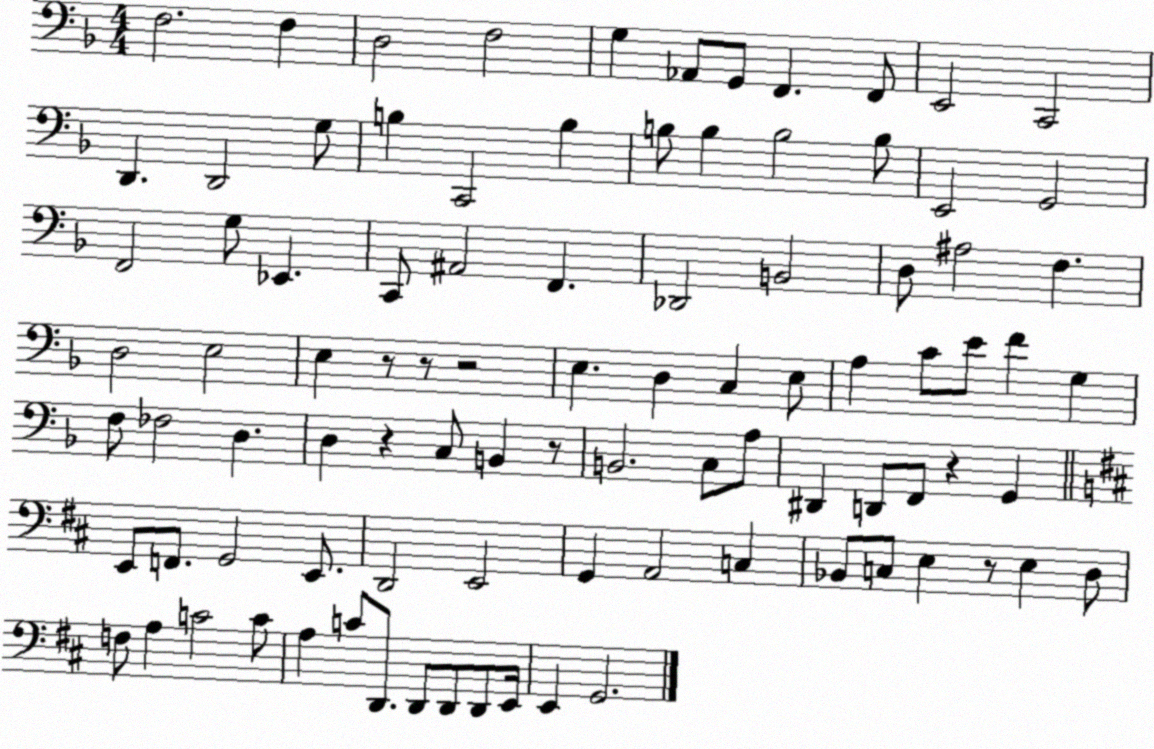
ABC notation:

X:1
T:
M:4/4
L:1/8
K:F clef=bass
F,6 F,2 | D,4 F,4 | G,2 _A,, G,, F,,3 F,, | E,,4 C,,4 |
D,,3 D,,4 G, | =B,2 C,,4 =B,2 | =B, =B,2 =B,4 =B, | E,,4 G,,4 |
F,,4 G, _E,,3 | C,, ^A,,4 F,,3 | _D,,4 =B,,4 | D, ^A,4 F,3 |
D,4 E,4 | E,2 z z z4 | E,3 D,2 C,2 E, | A,2 C E F2 G,2 |
F, _F,4 D,3 | D,2 z2 C, =B,,2 z | =B,,6 C, A, | ^D,,2 =D,, F,, z2 G,,2 ||
K:Bm clef=bass
E,, =F,,3/2 G,,4 E,,3/2 | D,,4 E,,4 | G,,2 A,,4 =C,2 | _B,, =C, E,2 z E,2 D, |
=F, A,2 =C4 =C | A,2 =C D,,3/2 D,, D,, D,, E,,/2 | E,,2 G,,6 |]